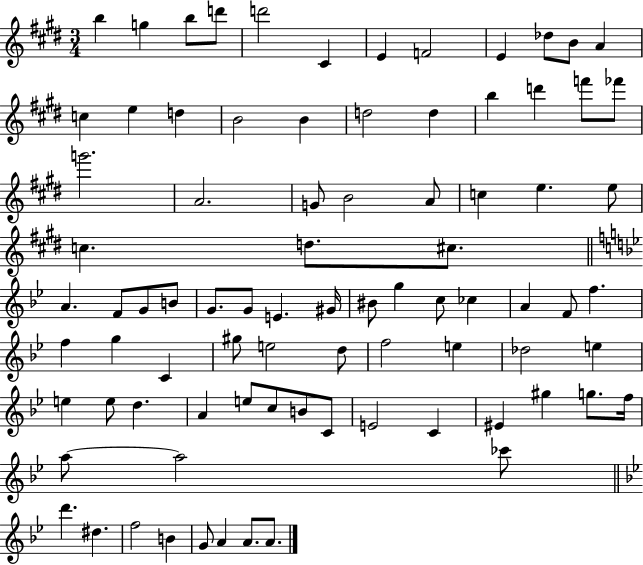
X:1
T:
M:3/4
L:1/8
K:E
b2 =g2 b =d' | =d'4 C2 | E2 =F4 | E2 _d B A2 |
=c2 e2 =d2 | B4 B2 | =d4 =d2 | b2 =d'2 =f' _f' |
=g'6 | A6 | =G B4 A | =c2 e3 e |
=c3 =d3/2 ^c3/2 ||
K:Bb
A3 F G =B | G3/2 G =E3 ^G/2 | ^B g2 c _c2 | A2 F f3 |
f2 g2 C2 | ^g =e4 d | f4 =e2 | _d4 =e2 |
=e2 =e d3 | A2 =e c =B C | =E4 C2 | ^E2 ^g2 =g3/2 f/2 |
a- a4 _c' ||
K:Bb
d'3 ^d3 | f4 =B2 | G A2 A3/2 A3/2 |]